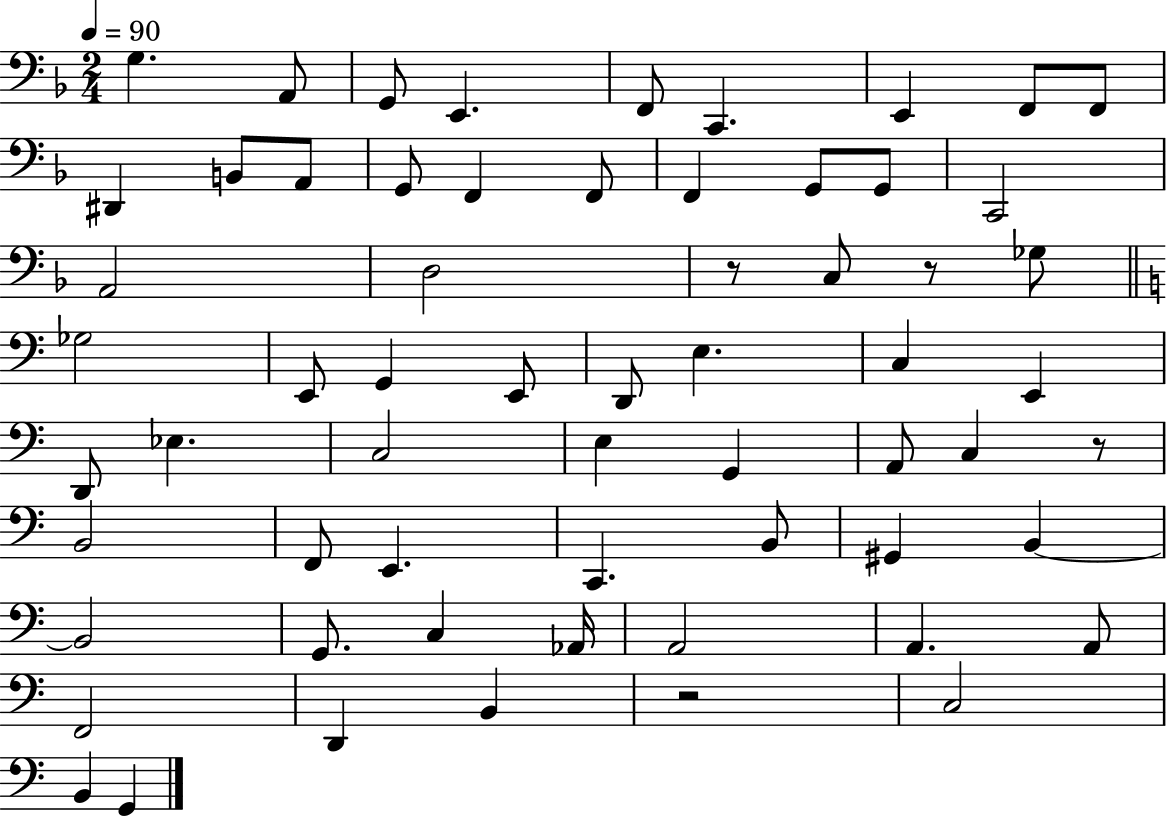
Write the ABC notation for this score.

X:1
T:
M:2/4
L:1/8
Q:1/4=90
K:F clef=bass
G,3 A,, | G,, E,,3 | F,, C,,3 | E,,2 F,, F,, |
^D,,2 =B,, A,, | G,, F,,2 F,, | F,,2 G,, G,, | C,,4 |
A,,4 | D,4 | z C, z _G, ||
K:C clef=bass
_G,4 | E,, G,,2 E,, | D,, E,3 | C,2 E,,2 |
D,, _E,3 | C,4 | E,2 G,,2 | A,, C,2 z |
B,,4 | F,, E,,3 | C,,3 B,, | ^G,,2 B,,2- |
B,,4 | G,,3/2 C,2 _A,,/2 | A,,4 | A,,3 A,, |
F,,4 | D,,2 B,,2 | z4 | C,4 |
B,,2 G,,2 |]